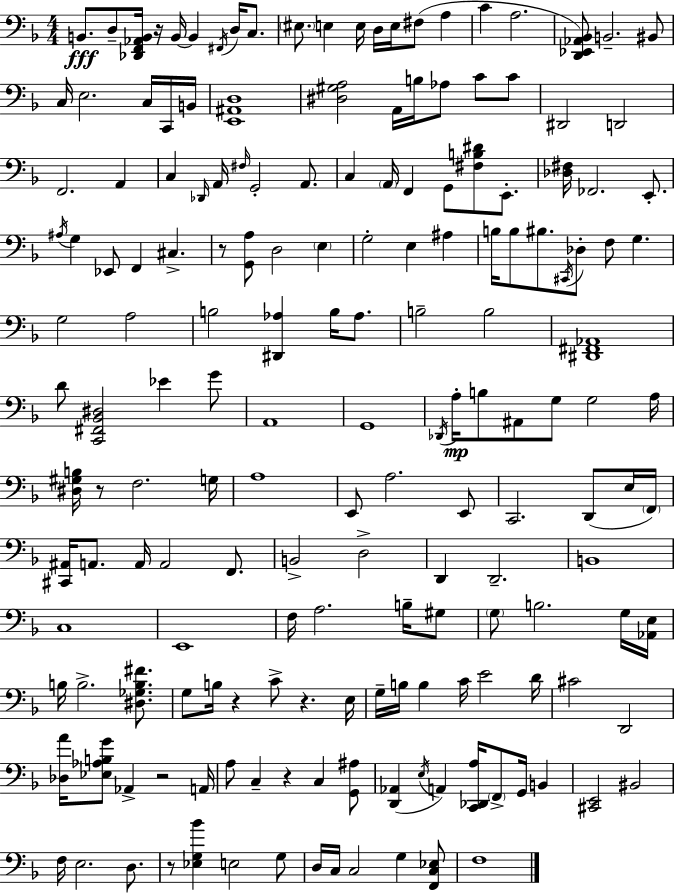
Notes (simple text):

B2/e. D3/e [Db2,F2,Ab2,B2]/s R/s B2/s B2/q {F#2/s} D3/s C3/e. E#3/e. E3/q E3/s D3/s E3/s F#3/e A3/q C4/q A3/h. [D2,Eb2,Ab2,Bb2]/e B2/h. B#2/e C3/s E3/h. C3/s C2/s B2/s [E2,A#2,D3]/w [D#3,G#3,A3]/h A2/s B3/s Ab3/e C4/e C4/e D#2/h D2/h F2/h. A2/q C3/q {Db2/s} A2/s {F#3/s} G2/h A2/e. C3/q A2/s F2/q G2/e [F#3,B3,D#4]/e E2/e. [Db3,F#3]/s Fb2/h. E2/e. {A#3/s} G3/q Eb2/e F2/q C#3/q. R/e [G2,A3]/e D3/h E3/q G3/h E3/q A#3/q B3/s B3/e B#3/e. {C#2/s} Db3/e F3/e G3/q. G3/h A3/h B3/h [D#2,Ab3]/q B3/s Ab3/e. B3/h B3/h [D#2,F#2,Ab2]/w D4/e [C2,F#2,Bb2,D#3]/h Eb4/q G4/e A2/w G2/w {Db2/s} A3/s B3/e A#2/e G3/e G3/h A3/s [D#3,G#3,B3]/s R/e F3/h. G3/s A3/w E2/e A3/h. E2/e C2/h. D2/e E3/s F2/s [C#2,A#2]/s A2/e. A2/s A2/h F2/e. B2/h D3/h D2/q D2/h. B2/w C3/w E2/w F3/s A3/h. B3/s G#3/e G3/e B3/h. G3/s [Ab2,E3]/s B3/s B3/h. [D#3,Gb3,B3,F#4]/e. G3/e B3/s R/q C4/e R/q. E3/s G3/s B3/s B3/q C4/s E4/h D4/s C#4/h D2/h [Db3,A4]/s [Eb3,Ab3,B3,G4]/e Ab2/q R/h A2/s A3/e C3/q R/q C3/q [G2,A#3]/e [D2,Ab2]/q {E3/s} A2/q [C2,Db2,A3]/s F2/e G2/s B2/q [C#2,E2]/h B#2/h F3/s E3/h. D3/e. R/e [Eb3,G3,Bb4]/q E3/h G3/e D3/s C3/s C3/h G3/q [F2,C3,Eb3]/e F3/w